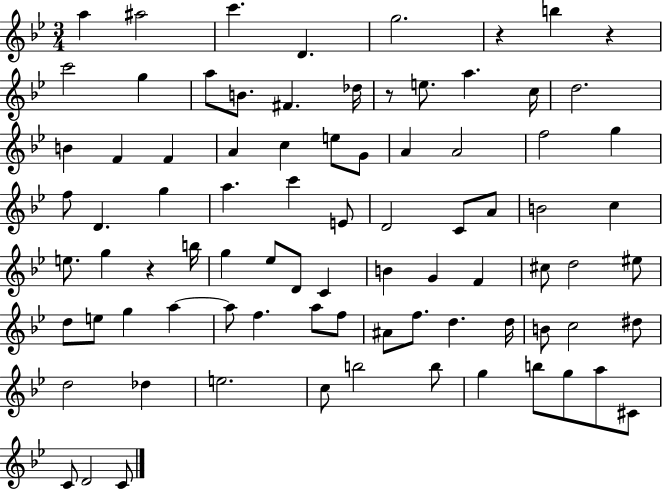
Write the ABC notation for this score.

X:1
T:
M:3/4
L:1/8
K:Bb
a2 ^a4 | c'3 D3 | g6 | z2 =b2 z2 |
c'4 g2 | a =B3/2 ^F3 _d/2 | z =e3/2 a3 c/2 | d6 |
=B2 F2 F2 | A2 c2 =e G | A2 A4 | f4 g2 |
f D3 g2 | a3 c'2 =E | D4 C A | =B4 c2 |
=e3/2 g2 z2 =b/2 | g2 e D C2 | =B2 G2 F2 | ^c d4 ^e |
d =e g2 a2- | a f3 a f | ^A f3/2 d3 d/2 | =B c4 ^d |
d4 _d2 | =e6 | c =b4 =b | g2 =b g a ^C |
C D4 C |]